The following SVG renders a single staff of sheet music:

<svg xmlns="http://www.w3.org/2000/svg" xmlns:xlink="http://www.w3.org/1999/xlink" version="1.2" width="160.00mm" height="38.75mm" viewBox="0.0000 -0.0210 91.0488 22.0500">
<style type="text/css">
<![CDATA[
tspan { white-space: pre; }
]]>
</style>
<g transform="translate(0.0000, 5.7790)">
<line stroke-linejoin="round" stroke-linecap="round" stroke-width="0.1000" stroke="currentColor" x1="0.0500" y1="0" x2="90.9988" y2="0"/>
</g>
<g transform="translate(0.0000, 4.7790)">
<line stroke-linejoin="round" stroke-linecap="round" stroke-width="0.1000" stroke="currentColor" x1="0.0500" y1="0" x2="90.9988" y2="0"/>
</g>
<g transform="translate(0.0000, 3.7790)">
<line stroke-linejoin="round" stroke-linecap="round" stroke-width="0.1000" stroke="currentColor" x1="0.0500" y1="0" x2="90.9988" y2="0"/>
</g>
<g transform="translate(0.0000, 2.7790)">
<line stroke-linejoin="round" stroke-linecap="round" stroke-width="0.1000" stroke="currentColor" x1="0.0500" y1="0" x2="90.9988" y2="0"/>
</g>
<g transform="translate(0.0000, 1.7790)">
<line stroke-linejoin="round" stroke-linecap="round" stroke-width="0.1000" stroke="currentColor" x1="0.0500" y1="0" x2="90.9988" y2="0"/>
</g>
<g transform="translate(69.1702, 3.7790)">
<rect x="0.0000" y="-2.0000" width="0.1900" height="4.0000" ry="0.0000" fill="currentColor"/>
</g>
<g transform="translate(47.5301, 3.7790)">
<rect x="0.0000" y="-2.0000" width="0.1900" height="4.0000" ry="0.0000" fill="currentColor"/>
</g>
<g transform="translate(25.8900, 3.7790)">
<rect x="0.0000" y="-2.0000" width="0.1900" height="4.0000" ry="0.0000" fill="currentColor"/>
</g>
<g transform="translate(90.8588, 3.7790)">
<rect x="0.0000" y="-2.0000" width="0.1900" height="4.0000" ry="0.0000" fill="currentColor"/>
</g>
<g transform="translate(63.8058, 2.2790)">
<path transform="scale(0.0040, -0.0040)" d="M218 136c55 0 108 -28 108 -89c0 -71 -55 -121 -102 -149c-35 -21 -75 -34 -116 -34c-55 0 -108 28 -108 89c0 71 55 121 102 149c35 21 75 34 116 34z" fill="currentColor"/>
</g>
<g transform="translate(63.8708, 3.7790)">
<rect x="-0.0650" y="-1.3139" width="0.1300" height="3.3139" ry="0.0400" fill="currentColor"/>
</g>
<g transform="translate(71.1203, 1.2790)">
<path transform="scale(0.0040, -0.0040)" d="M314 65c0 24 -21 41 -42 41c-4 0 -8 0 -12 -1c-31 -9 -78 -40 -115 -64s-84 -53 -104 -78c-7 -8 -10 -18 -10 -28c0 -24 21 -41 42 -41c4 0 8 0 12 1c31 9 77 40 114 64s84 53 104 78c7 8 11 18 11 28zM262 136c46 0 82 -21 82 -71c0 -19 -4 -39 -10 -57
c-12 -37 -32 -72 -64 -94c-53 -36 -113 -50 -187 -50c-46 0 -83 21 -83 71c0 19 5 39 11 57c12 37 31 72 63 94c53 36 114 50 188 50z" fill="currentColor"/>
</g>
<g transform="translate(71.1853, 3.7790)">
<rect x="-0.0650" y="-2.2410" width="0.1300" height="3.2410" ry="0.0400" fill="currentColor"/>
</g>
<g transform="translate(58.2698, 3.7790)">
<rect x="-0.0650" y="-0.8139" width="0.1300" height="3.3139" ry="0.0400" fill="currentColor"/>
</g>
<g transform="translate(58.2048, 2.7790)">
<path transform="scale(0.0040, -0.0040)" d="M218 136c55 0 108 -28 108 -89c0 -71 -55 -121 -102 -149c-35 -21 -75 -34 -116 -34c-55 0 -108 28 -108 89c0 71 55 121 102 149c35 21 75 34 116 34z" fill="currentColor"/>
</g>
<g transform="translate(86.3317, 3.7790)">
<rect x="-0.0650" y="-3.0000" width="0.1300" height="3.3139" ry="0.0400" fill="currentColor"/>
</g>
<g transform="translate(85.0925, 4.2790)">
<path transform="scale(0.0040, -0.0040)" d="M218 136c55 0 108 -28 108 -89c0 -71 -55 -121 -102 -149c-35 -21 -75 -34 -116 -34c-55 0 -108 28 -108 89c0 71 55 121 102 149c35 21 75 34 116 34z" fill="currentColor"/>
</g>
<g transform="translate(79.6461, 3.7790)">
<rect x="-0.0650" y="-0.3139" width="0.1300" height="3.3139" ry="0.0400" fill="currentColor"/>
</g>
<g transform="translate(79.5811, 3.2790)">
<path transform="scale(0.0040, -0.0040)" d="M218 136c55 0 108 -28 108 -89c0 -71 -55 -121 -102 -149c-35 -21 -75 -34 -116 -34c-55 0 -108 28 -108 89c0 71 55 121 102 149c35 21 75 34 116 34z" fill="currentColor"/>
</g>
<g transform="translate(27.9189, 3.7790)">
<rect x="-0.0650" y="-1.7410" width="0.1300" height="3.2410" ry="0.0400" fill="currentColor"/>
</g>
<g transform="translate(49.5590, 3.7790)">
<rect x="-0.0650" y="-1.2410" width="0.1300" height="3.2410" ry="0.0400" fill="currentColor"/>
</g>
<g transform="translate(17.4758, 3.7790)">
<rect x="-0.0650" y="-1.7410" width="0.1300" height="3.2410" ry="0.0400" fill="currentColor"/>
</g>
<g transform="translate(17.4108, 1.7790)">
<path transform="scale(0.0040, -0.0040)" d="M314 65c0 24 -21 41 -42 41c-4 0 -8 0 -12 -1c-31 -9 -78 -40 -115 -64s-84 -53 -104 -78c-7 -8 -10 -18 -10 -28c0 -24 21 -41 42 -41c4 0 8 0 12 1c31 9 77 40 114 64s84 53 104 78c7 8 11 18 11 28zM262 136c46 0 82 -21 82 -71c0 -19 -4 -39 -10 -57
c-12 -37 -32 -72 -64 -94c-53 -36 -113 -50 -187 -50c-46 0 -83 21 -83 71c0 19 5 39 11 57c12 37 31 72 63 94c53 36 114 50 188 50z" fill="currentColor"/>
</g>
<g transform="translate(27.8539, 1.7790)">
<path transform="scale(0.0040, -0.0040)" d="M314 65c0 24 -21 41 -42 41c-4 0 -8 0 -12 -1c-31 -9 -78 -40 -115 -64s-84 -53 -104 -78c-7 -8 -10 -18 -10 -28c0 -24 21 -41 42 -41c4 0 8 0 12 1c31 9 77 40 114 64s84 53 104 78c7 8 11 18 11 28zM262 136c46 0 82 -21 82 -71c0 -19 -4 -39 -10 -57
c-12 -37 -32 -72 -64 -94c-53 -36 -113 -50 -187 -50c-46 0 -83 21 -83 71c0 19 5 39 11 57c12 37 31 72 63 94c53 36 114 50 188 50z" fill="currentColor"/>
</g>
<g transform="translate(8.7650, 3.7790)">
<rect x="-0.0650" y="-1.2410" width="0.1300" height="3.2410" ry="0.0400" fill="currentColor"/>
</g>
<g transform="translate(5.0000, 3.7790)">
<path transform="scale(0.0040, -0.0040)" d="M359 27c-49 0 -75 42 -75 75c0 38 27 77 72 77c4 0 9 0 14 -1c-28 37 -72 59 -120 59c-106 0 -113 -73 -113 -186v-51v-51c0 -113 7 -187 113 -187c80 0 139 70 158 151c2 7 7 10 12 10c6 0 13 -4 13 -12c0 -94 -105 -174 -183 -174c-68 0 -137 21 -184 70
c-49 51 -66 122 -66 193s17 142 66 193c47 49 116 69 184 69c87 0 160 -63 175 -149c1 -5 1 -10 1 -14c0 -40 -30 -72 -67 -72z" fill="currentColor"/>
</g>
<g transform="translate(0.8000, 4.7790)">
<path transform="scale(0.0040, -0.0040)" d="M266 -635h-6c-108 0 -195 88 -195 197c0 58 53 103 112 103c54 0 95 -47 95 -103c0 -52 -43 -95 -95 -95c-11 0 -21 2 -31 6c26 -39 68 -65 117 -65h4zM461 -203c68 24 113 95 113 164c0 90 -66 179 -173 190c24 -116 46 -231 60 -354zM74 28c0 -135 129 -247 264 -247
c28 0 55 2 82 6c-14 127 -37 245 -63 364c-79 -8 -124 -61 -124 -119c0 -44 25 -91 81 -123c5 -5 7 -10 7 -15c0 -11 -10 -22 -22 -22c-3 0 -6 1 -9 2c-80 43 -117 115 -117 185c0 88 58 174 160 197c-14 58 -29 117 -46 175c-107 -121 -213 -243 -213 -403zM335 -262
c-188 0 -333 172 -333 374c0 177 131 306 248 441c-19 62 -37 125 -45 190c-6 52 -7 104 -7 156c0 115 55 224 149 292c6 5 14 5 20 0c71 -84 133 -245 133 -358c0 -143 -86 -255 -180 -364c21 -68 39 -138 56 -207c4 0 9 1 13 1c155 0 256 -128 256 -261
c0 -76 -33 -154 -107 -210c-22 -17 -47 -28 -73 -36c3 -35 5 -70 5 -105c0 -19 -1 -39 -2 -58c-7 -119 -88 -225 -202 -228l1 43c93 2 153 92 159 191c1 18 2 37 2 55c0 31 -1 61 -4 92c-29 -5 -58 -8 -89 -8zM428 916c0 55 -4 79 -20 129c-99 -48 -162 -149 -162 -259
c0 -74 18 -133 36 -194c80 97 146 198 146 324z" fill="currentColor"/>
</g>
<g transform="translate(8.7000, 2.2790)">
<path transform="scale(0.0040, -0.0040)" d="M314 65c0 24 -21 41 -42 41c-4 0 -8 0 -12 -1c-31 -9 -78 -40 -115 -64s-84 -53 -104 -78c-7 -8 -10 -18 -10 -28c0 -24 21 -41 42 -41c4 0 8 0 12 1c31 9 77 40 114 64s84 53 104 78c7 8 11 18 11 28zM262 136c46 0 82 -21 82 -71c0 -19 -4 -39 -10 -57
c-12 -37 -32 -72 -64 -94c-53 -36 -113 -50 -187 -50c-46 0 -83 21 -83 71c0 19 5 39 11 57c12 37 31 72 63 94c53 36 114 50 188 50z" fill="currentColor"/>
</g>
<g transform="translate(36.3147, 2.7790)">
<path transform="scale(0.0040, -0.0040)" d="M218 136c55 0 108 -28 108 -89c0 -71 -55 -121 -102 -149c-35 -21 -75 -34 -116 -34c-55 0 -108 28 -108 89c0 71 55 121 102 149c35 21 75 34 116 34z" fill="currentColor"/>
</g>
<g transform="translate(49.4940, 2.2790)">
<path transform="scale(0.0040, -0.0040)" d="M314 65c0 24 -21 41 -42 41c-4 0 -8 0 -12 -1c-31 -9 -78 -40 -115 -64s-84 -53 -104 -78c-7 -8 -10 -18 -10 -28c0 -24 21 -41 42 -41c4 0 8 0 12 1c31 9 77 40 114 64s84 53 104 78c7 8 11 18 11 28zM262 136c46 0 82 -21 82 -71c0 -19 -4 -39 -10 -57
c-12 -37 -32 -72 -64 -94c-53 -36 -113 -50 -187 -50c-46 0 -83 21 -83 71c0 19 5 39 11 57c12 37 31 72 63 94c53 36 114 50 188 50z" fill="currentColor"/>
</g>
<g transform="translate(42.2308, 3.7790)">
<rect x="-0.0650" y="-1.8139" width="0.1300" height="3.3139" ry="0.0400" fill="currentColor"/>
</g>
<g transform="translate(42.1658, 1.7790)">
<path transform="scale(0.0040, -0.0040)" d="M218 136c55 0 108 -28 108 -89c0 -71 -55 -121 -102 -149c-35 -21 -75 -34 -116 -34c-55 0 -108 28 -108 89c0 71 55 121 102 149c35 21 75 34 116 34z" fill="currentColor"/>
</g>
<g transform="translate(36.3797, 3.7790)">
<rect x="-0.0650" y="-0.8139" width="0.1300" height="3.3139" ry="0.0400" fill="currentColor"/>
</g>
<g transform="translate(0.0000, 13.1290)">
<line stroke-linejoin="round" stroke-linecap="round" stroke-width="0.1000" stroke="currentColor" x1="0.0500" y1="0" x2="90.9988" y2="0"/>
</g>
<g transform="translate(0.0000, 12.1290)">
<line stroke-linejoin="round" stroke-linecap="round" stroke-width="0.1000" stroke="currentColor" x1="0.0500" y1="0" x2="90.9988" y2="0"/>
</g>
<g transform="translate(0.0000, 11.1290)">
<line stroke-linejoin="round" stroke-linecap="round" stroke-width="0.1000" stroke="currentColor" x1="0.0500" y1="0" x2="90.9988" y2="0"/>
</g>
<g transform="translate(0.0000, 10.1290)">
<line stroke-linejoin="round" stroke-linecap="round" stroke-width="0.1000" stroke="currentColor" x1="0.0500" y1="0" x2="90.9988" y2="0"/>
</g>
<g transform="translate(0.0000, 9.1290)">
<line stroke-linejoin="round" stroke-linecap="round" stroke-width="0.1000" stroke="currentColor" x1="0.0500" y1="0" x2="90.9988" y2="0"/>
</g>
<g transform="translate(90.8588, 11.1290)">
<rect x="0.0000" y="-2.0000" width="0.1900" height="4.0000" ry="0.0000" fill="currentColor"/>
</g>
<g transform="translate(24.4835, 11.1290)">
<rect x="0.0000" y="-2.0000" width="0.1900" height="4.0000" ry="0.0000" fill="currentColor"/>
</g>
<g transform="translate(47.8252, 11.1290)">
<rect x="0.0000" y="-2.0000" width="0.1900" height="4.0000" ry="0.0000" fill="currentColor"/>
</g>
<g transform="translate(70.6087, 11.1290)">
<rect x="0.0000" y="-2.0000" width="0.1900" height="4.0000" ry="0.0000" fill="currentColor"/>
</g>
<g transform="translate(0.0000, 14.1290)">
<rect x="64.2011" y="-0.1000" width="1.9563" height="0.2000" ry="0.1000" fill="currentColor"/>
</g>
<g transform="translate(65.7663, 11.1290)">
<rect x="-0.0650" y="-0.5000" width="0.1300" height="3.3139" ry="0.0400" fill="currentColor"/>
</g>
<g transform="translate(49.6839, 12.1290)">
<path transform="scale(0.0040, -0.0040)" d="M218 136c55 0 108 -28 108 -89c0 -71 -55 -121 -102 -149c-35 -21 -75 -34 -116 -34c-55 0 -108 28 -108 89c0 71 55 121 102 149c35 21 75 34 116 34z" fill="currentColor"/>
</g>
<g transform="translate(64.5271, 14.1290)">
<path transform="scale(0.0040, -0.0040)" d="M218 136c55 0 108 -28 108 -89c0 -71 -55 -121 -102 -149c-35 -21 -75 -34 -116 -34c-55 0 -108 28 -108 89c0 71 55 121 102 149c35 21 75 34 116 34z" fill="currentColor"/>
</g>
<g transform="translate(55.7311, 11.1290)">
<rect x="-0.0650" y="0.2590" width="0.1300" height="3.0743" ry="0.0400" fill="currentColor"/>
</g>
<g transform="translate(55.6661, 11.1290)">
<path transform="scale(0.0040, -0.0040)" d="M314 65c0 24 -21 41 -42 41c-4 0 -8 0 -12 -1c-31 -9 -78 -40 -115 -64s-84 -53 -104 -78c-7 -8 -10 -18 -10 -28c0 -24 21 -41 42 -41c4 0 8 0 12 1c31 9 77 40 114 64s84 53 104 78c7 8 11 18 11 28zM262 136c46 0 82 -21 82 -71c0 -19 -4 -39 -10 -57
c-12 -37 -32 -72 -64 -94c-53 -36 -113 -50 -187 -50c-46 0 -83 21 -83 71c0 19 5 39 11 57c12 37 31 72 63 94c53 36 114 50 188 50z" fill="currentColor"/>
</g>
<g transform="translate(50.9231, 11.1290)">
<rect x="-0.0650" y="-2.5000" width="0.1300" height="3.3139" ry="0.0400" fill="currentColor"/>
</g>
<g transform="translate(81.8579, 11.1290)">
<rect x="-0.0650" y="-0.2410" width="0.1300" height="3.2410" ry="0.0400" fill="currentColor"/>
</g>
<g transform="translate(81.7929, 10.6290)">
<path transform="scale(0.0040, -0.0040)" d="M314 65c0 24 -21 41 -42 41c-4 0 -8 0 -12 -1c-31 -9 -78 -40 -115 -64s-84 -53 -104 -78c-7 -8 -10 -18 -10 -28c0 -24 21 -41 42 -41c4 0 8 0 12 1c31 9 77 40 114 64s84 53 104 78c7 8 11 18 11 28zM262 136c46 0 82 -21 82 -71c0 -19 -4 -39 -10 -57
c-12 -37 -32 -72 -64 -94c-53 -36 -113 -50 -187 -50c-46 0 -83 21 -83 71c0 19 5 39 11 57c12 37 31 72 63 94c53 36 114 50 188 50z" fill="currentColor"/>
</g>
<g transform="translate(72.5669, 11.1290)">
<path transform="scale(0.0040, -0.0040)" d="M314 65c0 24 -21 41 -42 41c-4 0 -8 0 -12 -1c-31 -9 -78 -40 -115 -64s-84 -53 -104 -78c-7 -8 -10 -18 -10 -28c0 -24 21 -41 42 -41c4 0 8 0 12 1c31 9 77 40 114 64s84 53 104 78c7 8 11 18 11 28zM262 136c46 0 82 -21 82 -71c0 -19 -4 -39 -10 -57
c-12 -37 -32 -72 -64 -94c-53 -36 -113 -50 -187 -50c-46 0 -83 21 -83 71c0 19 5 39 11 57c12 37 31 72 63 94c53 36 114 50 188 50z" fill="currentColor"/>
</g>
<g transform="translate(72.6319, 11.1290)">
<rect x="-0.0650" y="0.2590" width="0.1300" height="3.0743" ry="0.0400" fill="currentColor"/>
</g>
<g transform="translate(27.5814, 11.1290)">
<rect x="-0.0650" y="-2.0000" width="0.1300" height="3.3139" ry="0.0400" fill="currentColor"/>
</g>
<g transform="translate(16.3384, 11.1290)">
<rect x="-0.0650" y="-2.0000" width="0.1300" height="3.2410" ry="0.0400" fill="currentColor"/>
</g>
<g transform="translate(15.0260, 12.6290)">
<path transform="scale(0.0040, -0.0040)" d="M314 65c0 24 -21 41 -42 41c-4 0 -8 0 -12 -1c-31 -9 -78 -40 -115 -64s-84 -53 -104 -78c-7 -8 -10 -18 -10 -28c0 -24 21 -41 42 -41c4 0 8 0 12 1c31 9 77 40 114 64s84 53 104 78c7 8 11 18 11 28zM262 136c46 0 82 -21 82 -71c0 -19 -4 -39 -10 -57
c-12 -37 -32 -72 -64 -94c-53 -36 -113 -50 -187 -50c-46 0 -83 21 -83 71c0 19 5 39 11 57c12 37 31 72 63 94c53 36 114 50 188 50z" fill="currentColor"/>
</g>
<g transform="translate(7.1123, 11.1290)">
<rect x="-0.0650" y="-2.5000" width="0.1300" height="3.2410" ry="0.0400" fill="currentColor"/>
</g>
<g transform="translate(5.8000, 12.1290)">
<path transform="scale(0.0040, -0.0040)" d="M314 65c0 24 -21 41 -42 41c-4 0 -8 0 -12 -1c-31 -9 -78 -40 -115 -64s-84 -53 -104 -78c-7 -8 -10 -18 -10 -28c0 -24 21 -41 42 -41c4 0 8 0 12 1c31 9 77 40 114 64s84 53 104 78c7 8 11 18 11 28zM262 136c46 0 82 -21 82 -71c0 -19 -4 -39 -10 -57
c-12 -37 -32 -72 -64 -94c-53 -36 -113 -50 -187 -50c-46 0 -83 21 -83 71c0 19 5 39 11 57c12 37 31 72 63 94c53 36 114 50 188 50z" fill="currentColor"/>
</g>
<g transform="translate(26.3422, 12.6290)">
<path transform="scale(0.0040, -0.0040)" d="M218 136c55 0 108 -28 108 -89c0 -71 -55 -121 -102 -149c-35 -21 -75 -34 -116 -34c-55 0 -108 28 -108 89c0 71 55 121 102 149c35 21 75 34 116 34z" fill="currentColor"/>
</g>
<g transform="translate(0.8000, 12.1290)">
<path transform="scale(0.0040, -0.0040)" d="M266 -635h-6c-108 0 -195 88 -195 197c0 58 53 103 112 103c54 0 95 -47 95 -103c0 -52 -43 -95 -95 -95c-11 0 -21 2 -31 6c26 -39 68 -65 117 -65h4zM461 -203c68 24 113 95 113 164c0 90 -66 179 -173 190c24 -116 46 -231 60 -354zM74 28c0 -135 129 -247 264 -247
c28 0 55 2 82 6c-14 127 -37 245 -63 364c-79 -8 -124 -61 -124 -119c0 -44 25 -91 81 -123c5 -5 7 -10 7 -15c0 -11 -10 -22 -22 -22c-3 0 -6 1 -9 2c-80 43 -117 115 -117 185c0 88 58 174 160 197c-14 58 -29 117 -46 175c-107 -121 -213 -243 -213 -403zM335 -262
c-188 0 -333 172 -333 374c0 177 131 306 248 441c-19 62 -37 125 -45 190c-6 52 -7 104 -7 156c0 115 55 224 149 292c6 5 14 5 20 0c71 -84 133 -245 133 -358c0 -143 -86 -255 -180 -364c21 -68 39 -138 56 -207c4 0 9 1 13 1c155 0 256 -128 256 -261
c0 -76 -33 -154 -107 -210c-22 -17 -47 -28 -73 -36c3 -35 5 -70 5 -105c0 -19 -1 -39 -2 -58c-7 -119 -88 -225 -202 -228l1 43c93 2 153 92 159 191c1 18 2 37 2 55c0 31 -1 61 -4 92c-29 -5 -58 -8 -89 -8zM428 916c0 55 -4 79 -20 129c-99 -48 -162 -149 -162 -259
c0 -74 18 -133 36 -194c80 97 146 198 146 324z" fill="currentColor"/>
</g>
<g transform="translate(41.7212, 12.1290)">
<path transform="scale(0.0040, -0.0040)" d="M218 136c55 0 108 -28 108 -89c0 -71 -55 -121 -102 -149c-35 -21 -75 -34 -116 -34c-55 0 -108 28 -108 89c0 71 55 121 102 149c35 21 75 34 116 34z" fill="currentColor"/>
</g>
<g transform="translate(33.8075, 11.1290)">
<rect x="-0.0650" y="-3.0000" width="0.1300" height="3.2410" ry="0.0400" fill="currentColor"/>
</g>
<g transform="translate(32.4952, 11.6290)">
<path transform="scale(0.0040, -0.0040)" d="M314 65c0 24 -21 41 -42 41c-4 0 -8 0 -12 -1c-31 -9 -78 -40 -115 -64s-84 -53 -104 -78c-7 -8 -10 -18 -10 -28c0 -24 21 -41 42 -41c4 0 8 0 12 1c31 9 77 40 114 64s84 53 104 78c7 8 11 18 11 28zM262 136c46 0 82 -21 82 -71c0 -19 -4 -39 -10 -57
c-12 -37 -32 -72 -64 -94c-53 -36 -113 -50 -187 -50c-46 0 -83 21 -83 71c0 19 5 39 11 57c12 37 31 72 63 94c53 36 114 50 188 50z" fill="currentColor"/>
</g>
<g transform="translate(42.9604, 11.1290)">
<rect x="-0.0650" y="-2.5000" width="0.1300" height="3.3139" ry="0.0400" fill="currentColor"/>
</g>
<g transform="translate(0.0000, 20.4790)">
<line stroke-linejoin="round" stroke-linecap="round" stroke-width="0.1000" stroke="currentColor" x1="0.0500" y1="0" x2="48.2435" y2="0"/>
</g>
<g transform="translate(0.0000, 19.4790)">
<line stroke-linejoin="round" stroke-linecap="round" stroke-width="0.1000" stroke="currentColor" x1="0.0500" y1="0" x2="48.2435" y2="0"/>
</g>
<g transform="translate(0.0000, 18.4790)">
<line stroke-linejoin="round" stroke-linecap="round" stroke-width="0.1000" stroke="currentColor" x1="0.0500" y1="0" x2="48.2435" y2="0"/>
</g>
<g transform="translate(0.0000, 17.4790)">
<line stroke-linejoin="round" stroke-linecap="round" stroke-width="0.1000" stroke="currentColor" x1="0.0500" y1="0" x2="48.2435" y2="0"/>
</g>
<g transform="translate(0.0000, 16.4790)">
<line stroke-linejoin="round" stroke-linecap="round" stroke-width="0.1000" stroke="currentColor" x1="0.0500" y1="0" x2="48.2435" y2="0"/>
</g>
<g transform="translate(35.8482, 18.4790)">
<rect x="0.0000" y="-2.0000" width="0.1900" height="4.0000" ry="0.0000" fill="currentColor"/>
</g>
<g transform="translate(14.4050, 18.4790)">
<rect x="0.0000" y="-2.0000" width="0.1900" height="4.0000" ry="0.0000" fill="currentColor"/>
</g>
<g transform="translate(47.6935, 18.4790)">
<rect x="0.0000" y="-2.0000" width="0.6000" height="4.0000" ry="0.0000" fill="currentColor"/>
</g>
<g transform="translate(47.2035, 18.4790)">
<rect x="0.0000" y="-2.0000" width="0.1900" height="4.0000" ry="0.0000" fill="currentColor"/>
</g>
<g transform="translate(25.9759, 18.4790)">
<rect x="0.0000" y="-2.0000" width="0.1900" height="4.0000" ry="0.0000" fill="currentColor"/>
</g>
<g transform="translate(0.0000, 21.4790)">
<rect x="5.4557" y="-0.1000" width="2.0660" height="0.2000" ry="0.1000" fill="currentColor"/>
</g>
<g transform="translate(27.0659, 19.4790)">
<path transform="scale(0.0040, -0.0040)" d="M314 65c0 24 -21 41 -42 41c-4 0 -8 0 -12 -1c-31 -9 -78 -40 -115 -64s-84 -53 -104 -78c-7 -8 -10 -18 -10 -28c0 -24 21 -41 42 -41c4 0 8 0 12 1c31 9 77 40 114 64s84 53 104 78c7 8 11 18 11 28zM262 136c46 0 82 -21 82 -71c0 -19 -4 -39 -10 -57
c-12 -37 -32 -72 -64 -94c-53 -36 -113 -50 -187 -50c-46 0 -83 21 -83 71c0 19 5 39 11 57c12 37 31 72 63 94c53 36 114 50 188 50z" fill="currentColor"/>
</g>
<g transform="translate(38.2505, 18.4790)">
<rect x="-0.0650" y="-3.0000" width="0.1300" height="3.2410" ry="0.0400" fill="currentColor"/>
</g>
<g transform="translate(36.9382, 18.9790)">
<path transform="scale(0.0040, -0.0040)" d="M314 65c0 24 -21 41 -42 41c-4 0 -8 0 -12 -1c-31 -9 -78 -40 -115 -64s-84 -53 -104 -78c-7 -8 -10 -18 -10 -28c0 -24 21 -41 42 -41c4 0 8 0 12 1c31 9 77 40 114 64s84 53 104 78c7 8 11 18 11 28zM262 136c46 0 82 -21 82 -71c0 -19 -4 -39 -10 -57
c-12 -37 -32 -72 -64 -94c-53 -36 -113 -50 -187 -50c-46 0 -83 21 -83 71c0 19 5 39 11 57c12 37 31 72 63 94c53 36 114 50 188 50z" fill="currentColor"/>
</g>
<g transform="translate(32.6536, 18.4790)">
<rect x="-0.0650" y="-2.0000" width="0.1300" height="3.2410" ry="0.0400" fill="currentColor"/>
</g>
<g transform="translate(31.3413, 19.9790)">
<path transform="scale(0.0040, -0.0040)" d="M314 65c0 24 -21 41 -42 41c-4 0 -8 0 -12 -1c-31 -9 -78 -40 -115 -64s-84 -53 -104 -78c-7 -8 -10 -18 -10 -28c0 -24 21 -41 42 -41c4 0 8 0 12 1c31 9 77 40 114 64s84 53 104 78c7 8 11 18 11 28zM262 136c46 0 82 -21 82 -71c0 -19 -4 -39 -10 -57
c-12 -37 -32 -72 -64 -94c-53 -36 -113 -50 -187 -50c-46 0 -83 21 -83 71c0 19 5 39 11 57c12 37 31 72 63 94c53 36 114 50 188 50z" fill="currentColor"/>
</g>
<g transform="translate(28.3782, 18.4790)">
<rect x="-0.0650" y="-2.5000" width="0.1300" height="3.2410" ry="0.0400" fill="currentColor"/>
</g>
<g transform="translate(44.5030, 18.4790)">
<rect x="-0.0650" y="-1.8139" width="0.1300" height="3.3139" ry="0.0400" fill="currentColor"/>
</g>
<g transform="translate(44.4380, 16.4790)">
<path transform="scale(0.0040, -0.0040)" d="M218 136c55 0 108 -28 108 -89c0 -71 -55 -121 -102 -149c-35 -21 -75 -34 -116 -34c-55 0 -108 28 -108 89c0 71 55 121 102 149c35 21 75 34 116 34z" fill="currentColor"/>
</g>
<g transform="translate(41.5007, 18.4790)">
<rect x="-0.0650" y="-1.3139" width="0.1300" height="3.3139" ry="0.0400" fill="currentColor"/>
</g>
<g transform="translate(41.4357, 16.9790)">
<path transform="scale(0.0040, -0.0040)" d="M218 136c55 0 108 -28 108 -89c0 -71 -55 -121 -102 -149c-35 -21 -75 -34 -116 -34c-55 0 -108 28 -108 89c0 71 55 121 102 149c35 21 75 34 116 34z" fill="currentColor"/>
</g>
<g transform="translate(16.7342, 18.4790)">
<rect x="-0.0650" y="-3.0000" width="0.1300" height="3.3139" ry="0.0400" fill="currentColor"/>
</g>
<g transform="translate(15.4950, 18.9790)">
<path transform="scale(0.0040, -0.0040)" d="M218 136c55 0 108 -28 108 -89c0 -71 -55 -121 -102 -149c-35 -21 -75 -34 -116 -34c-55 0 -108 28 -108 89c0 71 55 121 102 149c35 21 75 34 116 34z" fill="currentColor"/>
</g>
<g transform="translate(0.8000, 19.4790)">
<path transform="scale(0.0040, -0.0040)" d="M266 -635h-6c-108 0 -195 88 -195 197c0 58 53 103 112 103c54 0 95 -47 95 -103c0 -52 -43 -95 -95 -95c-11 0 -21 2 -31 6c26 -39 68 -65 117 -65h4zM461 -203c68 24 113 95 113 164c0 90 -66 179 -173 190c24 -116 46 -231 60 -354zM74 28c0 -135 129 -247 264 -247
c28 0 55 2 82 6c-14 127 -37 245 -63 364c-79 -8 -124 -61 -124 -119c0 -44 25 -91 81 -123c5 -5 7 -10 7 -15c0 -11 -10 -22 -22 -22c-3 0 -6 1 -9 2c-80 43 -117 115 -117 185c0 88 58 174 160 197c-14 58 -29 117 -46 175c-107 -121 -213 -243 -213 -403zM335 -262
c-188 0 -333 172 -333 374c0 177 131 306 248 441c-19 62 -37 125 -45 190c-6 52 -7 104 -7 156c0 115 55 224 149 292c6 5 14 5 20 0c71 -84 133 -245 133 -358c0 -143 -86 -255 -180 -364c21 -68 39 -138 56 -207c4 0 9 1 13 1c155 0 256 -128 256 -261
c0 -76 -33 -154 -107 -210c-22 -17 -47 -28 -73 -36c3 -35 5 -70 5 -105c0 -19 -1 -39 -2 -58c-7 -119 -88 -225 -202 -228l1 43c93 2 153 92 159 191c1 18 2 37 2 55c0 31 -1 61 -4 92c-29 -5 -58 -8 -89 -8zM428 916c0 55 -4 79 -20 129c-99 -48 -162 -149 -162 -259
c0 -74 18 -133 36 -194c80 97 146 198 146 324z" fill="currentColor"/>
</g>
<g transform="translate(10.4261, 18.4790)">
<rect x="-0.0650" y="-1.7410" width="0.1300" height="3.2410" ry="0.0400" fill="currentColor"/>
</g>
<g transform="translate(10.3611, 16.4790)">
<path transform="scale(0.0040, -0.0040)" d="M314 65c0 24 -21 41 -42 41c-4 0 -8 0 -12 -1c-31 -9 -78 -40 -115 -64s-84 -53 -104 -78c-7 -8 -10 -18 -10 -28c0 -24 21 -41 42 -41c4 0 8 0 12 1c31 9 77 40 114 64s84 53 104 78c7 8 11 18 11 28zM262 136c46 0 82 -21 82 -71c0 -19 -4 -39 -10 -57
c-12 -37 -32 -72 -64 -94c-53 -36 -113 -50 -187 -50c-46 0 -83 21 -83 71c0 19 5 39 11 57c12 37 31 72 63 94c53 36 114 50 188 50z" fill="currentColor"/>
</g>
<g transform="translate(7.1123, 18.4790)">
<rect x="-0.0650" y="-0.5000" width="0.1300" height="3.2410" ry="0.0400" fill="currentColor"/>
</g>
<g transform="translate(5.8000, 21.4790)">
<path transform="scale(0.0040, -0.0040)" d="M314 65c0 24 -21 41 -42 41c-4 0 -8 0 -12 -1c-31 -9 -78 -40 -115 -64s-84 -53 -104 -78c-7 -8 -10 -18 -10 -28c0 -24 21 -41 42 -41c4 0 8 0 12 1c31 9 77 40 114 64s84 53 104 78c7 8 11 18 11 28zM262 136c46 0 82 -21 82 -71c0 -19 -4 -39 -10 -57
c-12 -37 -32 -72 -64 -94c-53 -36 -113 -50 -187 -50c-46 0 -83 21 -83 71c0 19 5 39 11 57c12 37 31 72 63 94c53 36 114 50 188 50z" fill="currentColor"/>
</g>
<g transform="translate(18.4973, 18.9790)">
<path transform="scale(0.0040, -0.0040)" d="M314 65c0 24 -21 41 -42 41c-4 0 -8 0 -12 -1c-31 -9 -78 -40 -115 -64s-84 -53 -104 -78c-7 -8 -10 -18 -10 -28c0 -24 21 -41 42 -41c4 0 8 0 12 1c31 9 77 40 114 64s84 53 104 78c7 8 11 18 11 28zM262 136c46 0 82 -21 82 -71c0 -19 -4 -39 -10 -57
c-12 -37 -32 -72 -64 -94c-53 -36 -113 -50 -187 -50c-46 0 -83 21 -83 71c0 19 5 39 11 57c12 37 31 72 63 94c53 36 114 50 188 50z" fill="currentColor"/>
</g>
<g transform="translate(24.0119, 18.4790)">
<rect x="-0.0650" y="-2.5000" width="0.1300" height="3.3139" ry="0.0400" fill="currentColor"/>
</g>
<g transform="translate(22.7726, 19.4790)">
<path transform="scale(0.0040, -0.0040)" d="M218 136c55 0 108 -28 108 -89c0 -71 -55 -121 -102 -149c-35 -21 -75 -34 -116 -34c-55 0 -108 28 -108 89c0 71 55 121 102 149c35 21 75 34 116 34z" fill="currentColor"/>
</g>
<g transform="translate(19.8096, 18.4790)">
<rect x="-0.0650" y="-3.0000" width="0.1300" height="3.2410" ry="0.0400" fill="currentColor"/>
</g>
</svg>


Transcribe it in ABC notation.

X:1
T:
M:C
L:1/8
K:C
e4 f4 | f4 d2 f2 | e4 d2 e2 | g4 c2 A2 |
G4 F4 | F2 A4 G2 | G2 B4 C2 | B4 c4 |
C4 f4 | A2 A4 G2 | G4 F4 | A4 e2 f2 |]